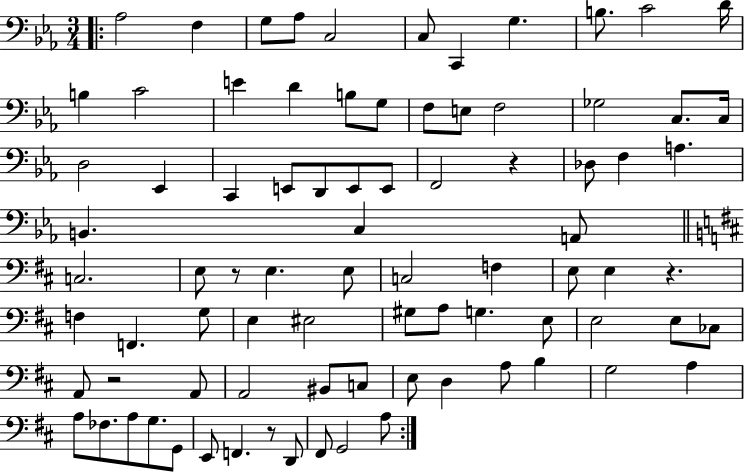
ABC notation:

X:1
T:
M:3/4
L:1/8
K:Eb clef=bass
|: A,4 F,2 | G, A, C,4 | C, C,,2 G,3 | =B,3/2 C4 D/2 |
=B,2 C4 | =E2 D2 =B, G, | F, =E, F,4 | _G,4 C,3/2 C,/2 |
D,4 E,,2 | C,,2 =E,, D,, =E,, =E,, | F,,4 z2 | _D, F,2 =A,3 |
=B,,3 C,2 =A,, ||
K:Bm clef=bass
=C,6 | E, z E,3 E, | =C,4 =F,2 | E, E,2 z3 |
=F,2 =F,,3 G, | E,2 ^E,4 | ^G, A, =G,3 E, | E,4 E, _C, |
A,, z4 A,, | A,,4 ^B,, =C, | E, D,2 A, B,2 | G,4 A,2 |
A, _F,3/2 A, G,3/2 G,, | E,, =F,,3 z D,, | F,, G,,4 A, :|